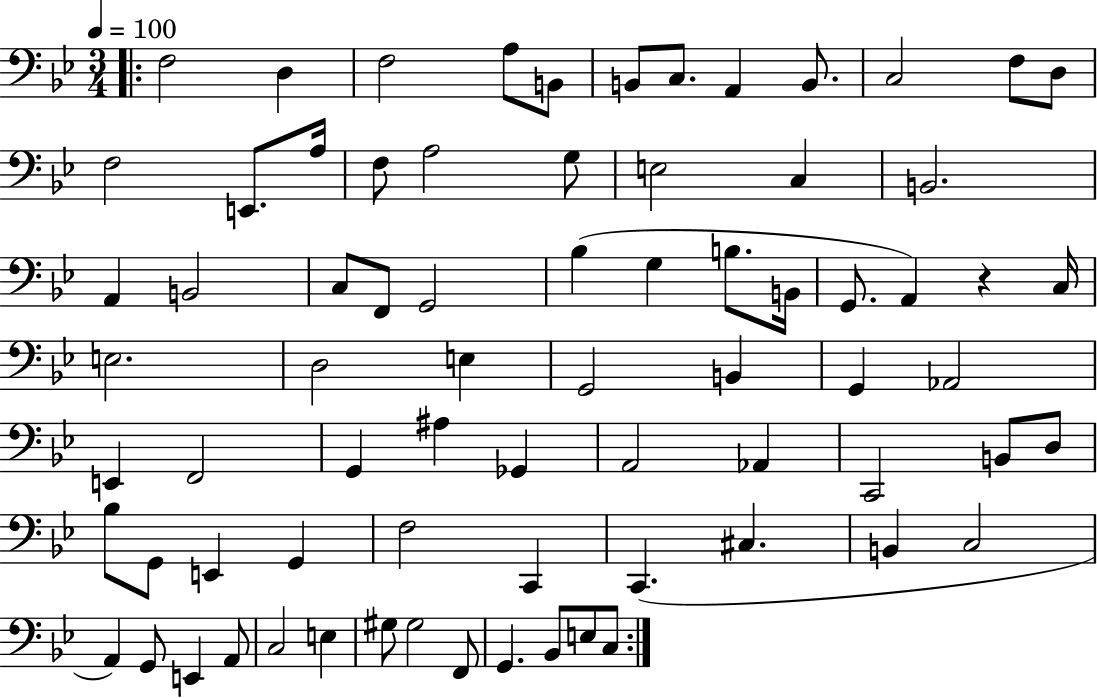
{
  \clef bass
  \numericTimeSignature
  \time 3/4
  \key bes \major
  \tempo 4 = 100
  \repeat volta 2 { \bar ".|:" f2 d4 | f2 a8 b,8 | b,8 c8. a,4 b,8. | c2 f8 d8 | \break f2 e,8. a16 | f8 a2 g8 | e2 c4 | b,2. | \break a,4 b,2 | c8 f,8 g,2 | bes4( g4 b8. b,16 | g,8. a,4) r4 c16 | \break e2. | d2 e4 | g,2 b,4 | g,4 aes,2 | \break e,4 f,2 | g,4 ais4 ges,4 | a,2 aes,4 | c,2 b,8 d8 | \break bes8 g,8 e,4 g,4 | f2 c,4 | c,4.( cis4. | b,4 c2 | \break a,4) g,8 e,4 a,8 | c2 e4 | gis8 gis2 f,8 | g,4. bes,8 e8 c8 | \break }
}